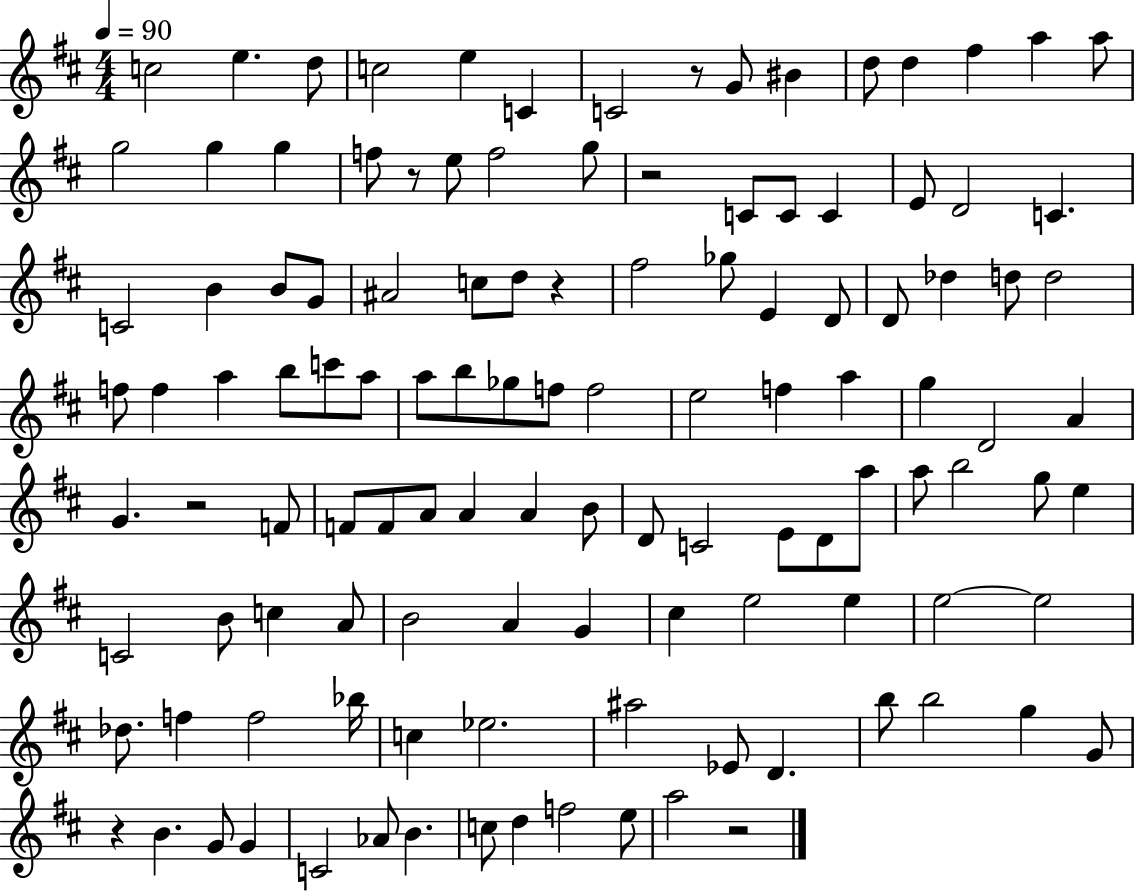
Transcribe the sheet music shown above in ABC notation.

X:1
T:
M:4/4
L:1/8
Q:1/4=90
K:D
=c4 e3 d | =c4 e2 =C2 | =C4 z G ^B2 | d d2 f2 a2 a |
g4 g2 g2 | =f z e =f4 g | z4 =C =C =C2 | E D4 =C3 |
=C4 B2 B G | ^A4 =c d z2 | f4 _g E2 D | D _d2 =d =d4 |
=f =f2 a2 b =c' a | a b _g =f =f4 | e4 =f2 a2 | g2 D4 A2 |
G3 z4 =F | =F =F A A2 A2 B | D =C4 E D a | a b4 g e2 |
=C4 B =c2 A | B4 A2 G2 | c2 e4 e2 | e4- e4 |
_d3/2 =f2 =f4 _b/2 | =c2 _e6 | ^a4 _E D3 | b b4 g2 G |
z2 B3 G G2 | =C4 _A B3 | =c d2 =f4 e | a4 z4 |]